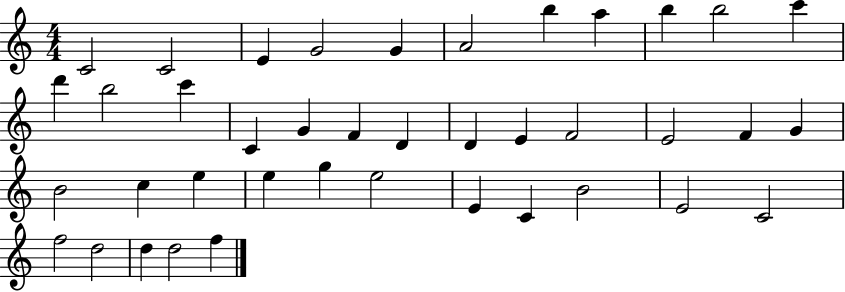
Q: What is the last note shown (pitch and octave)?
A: F5